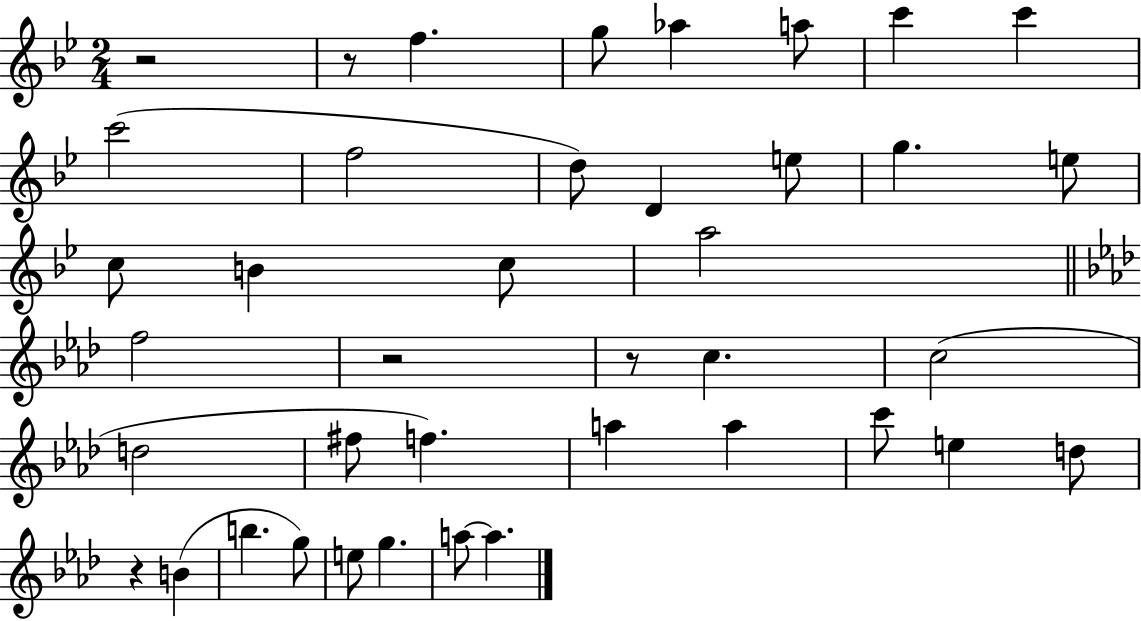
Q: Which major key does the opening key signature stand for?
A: Bb major